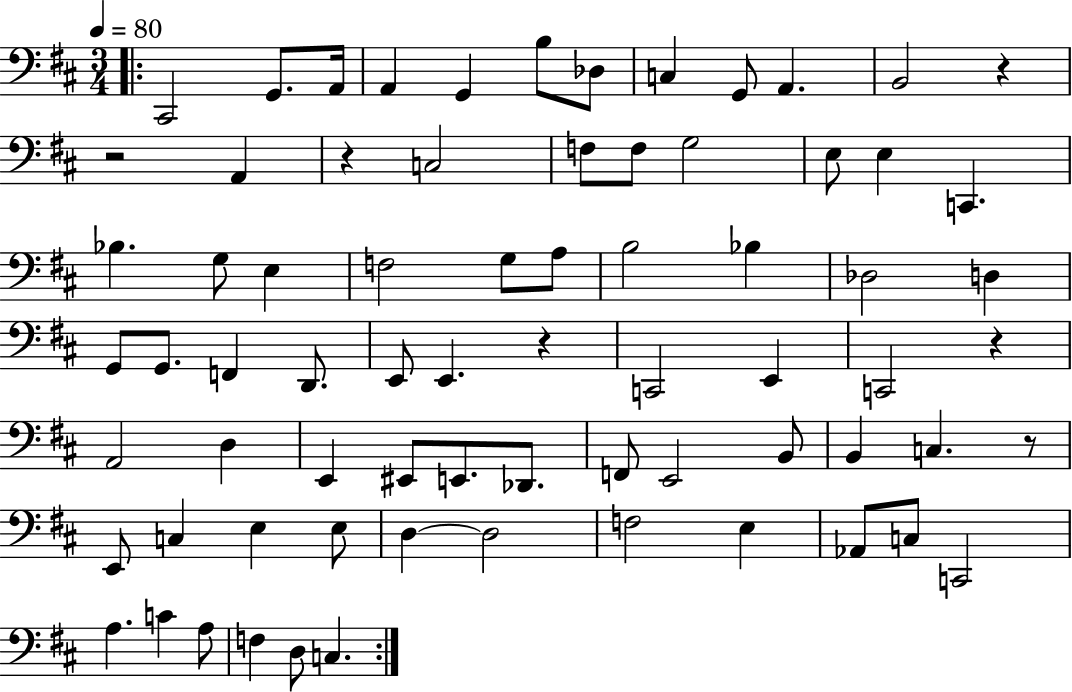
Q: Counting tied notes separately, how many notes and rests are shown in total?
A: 72